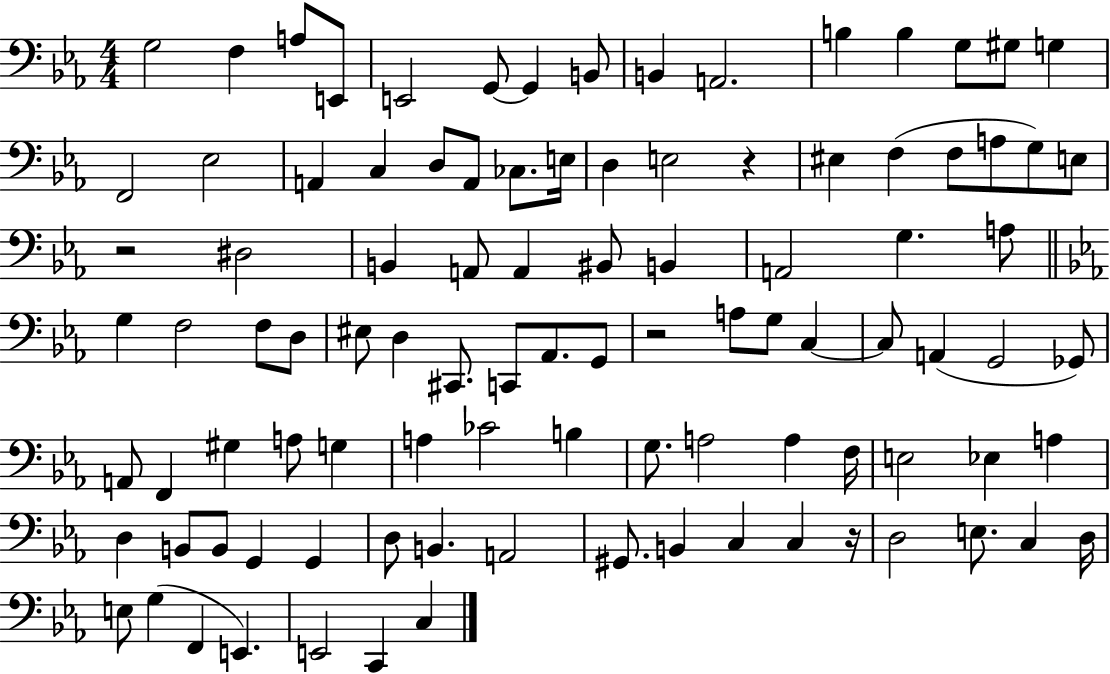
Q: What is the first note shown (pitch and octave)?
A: G3